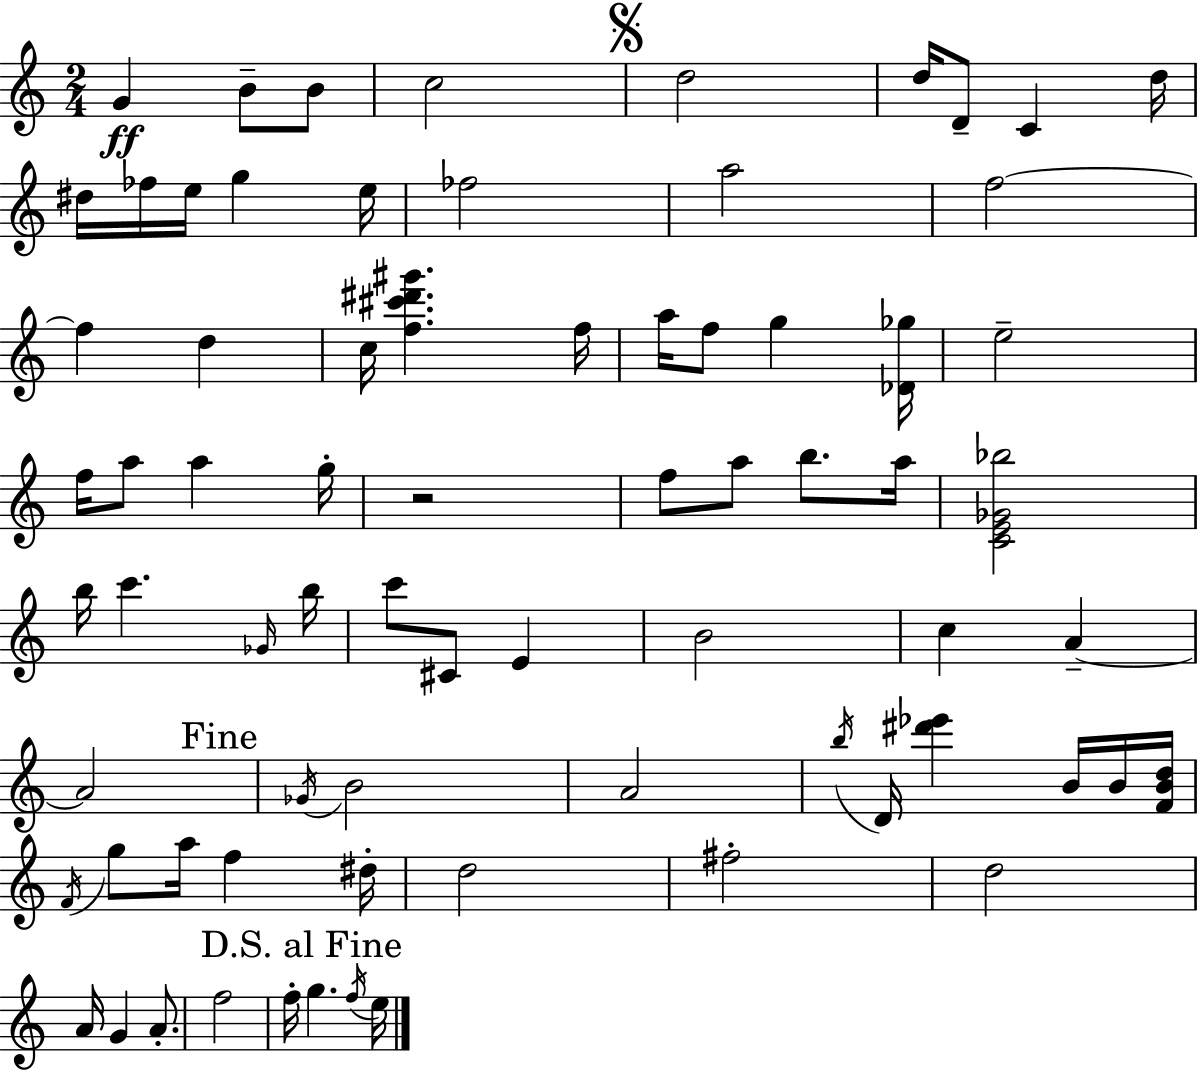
X:1
T:
M:2/4
L:1/8
K:C
!ff!G2 !tenuto!B B | c4 !segno!| d4 | d/2 !tenuto!D C2 d/2 |
^d/2 _f/2 e/2 g2 e/2 | _f4 | a4 | f4- |
f2 d2 | c/2 [f^c'^d'^g']3 f/2 | a/2 f g2 [_D_g]/2 | !tenuto!e4 |
f/2 a a2 .g/2 | z4 | f a b3/2 a/2 | [CE_G_b]4 |
b/2 c'3 {_G/2} b/2 | c' ^C E2 | B4 | c2 !tenuto!A2- |
A4 "^Fine"| {/_G/2} B4 | A4 | {/b/2} D/2 [^d'_e']2 B/2 B/2 [FB=d]/2 |
{/F/2} g a/2 f2 .^d/2 | d4 | .^f4 | d4 |
A/2 G2 .A3/2 | f4 | .f/2 g3 {/f/2} e/2 "^D.S. al Fine"|]